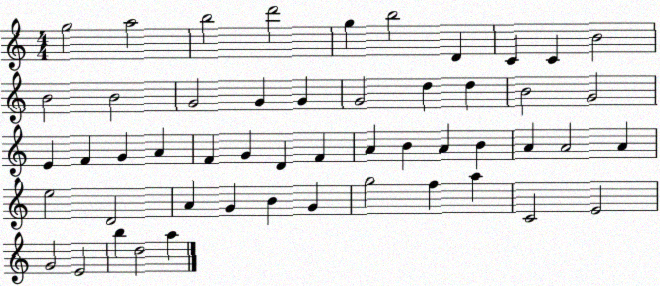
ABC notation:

X:1
T:
M:4/4
L:1/8
K:C
g4 a4 | b4 d'4 | g2 b4 D2 | C2 C2 B4 |
B4 B4 | G4 G2 G2 | G4 d2 d2 | B4 G4 |
E2 F2 G2 A2 | F2 G2 D2 F2 | A2 B2 A2 B2 | A2 A4 A2 |
e4 D4 | A2 G2 B2 G2 | g4 f2 a2 | C4 E4 |
G4 E4 | b2 d4 a2 |]